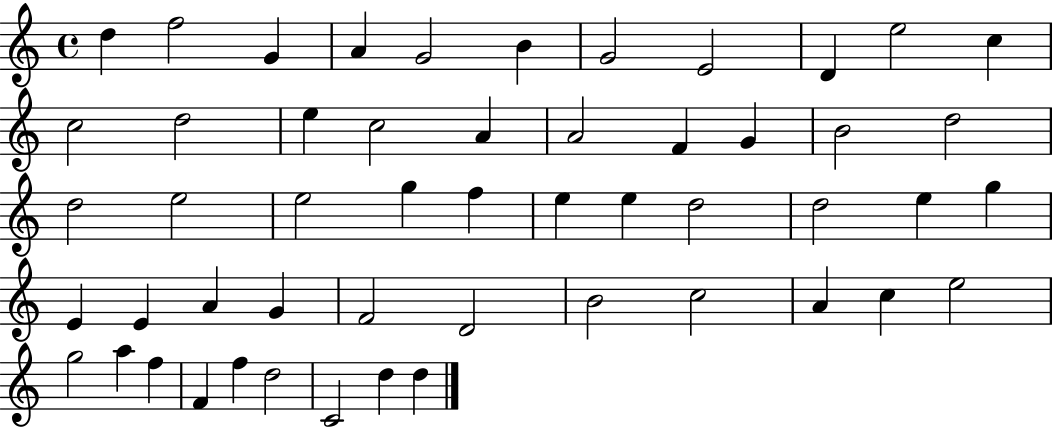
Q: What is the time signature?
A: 4/4